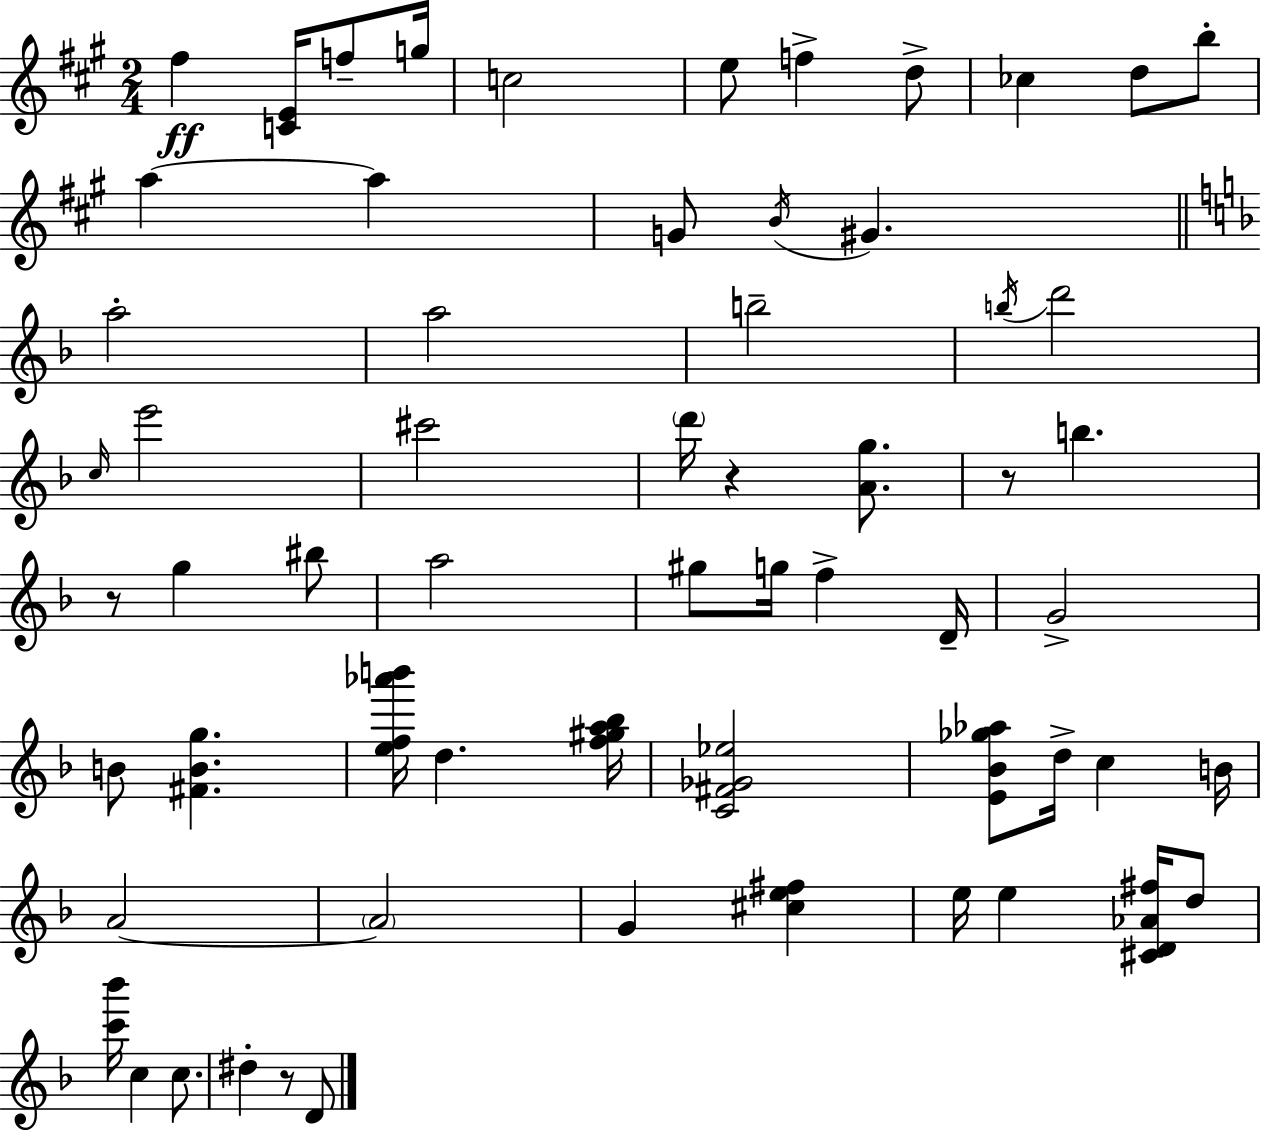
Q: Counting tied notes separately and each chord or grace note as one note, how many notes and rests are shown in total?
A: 62